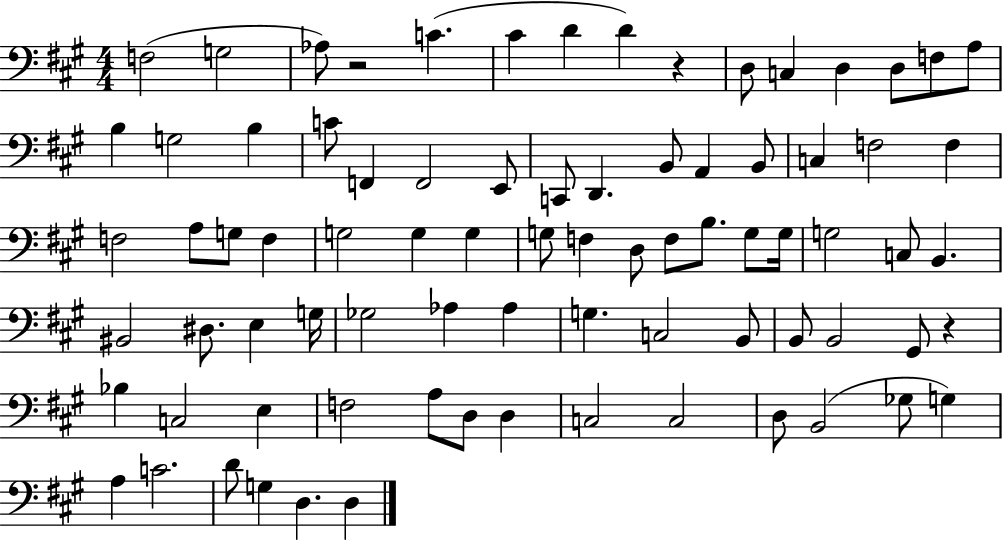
F3/h G3/h Ab3/e R/h C4/q. C#4/q D4/q D4/q R/q D3/e C3/q D3/q D3/e F3/e A3/e B3/q G3/h B3/q C4/e F2/q F2/h E2/e C2/e D2/q. B2/e A2/q B2/e C3/q F3/h F3/q F3/h A3/e G3/e F3/q G3/h G3/q G3/q G3/e F3/q D3/e F3/e B3/e. G3/e G3/s G3/h C3/e B2/q. B#2/h D#3/e. E3/q G3/s Gb3/h Ab3/q Ab3/q G3/q. C3/h B2/e B2/e B2/h G#2/e R/q Bb3/q C3/h E3/q F3/h A3/e D3/e D3/q C3/h C3/h D3/e B2/h Gb3/e G3/q A3/q C4/h. D4/e G3/q D3/q. D3/q